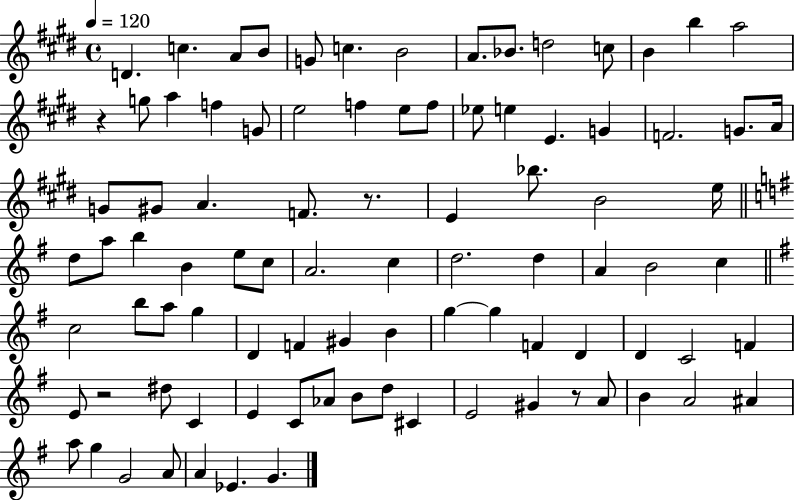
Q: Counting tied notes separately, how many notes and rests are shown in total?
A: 91